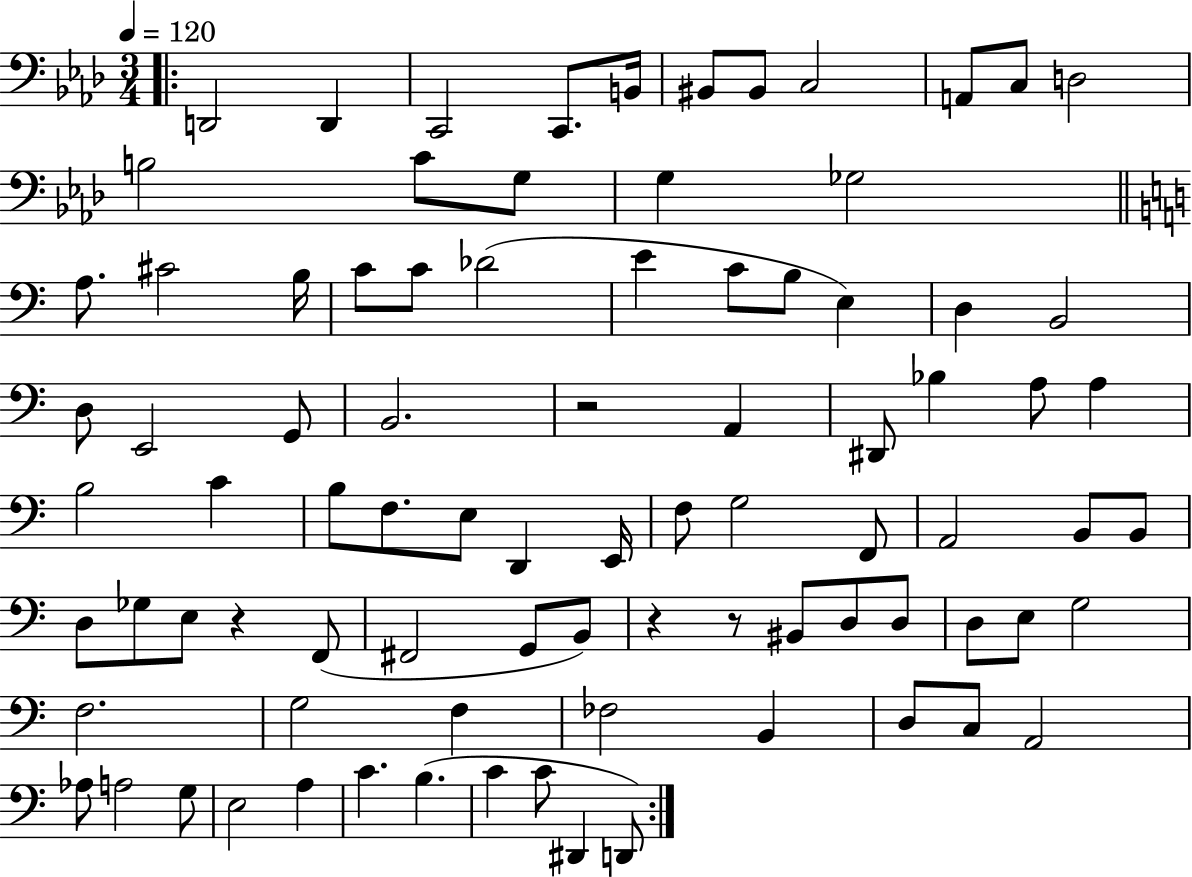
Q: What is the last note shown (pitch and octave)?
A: D2